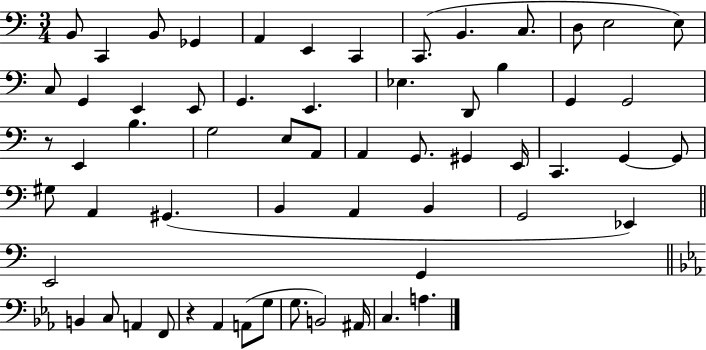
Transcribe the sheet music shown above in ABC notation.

X:1
T:
M:3/4
L:1/8
K:C clef=bass
B,, C,,2 B,, _G,,2 | A,,2 E,,2 C,,2 | (C,,3/2 B,,3 C,3/2 | D, E,4 E,) |
C, G,,2 E,,2 E,, | G,,3 E,,3 | _E,3 D,, B,2 | G,,2 G,,4 |
z E,,2 B,3 | G,4 E, A,, | A,,2 G,,3/2 ^G,,2 E,,/2 | C,,3 G,,2- G,, |
^G, A,,2 (^G,,3 | B,,2 A,,2 B,,2 | G,,4 _E,,2) ||
K:Am clef=bass
E,,4 G,,2 ||
K:Eb clef=bass
=B,,2 C, =A,,2 F,, | z2 A,,2 (=A,, G, | G,3/2 =B,,4) ^A,,/2 | C,3 =A,3 |]